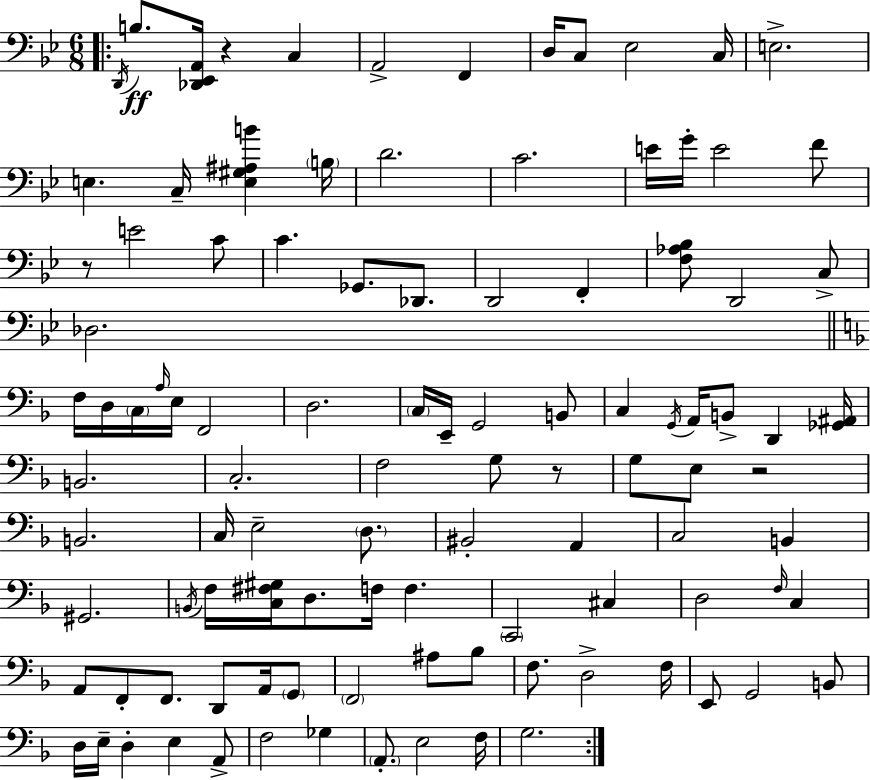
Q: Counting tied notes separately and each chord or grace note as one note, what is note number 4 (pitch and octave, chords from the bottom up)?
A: C3